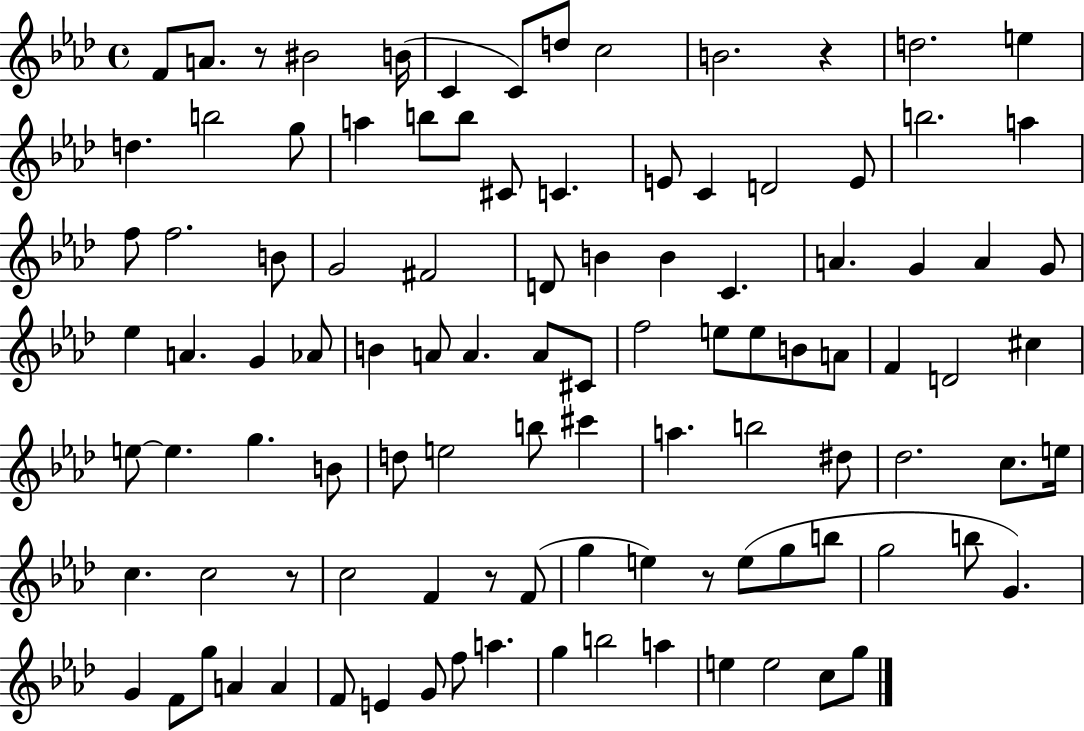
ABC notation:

X:1
T:
M:C
L:1/8
K:Ab
F =A3/2 z ^B4 (=B/2 | C2 C) =d c4 | =B6 z2 | =d6 =e2 |
=d3 =b4 g | =a2 =b =b ^C =C3 | =E C2 =D4 =E | =b6 =a2 |
f f6 =B | G4 ^F4 | =D =B2 =B2 C3 | =A3 G2 =A2 G |
e2 =A3 G2 _A | =B2 =A =A3 =A ^C | f4 =e =e =B =A | F2 =D4 ^c2 |
=e- =e3 g3 =B | =d =e4 =b ^c'2 | =a3 =b4 ^d | d6 c3/2 =e/2 |
c3 c4 z | c4 F2 z (F | g2 =e2) z (=e g =b | g4 =b G3) |
G2 F g =A2 =A2 | F =E2 G f =a3 | g2 =b4 =a2 | =e2 =e4 c g |]